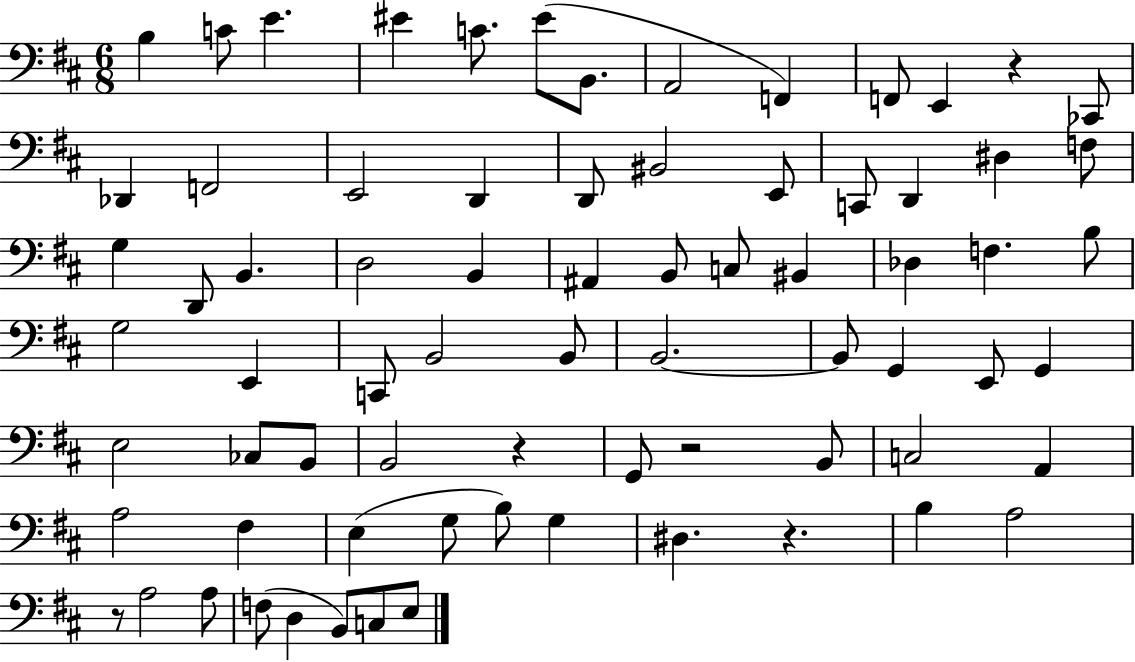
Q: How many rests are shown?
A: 5